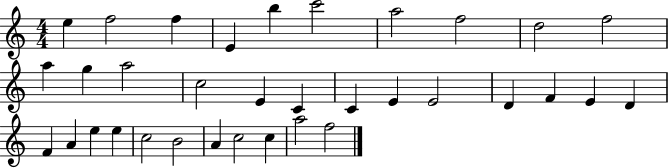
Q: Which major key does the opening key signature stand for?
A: C major